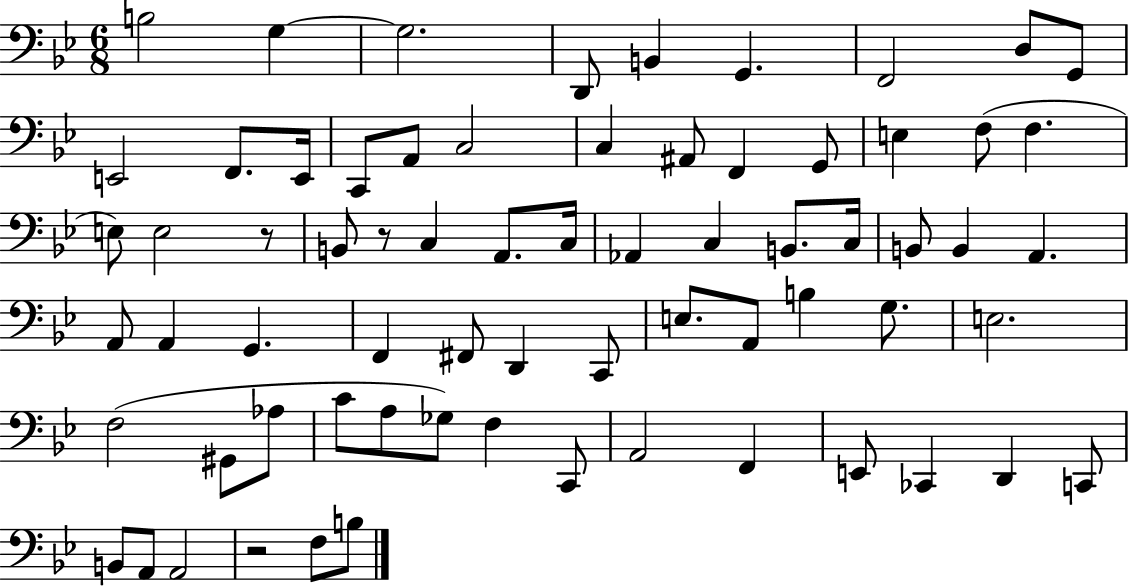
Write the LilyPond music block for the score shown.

{
  \clef bass
  \numericTimeSignature
  \time 6/8
  \key bes \major
  b2 g4~ | g2. | d,8 b,4 g,4. | f,2 d8 g,8 | \break e,2 f,8. e,16 | c,8 a,8 c2 | c4 ais,8 f,4 g,8 | e4 f8( f4. | \break e8) e2 r8 | b,8 r8 c4 a,8. c16 | aes,4 c4 b,8. c16 | b,8 b,4 a,4. | \break a,8 a,4 g,4. | f,4 fis,8 d,4 c,8 | e8. a,8 b4 g8. | e2. | \break f2( gis,8 aes8 | c'8 a8 ges8) f4 c,8 | a,2 f,4 | e,8 ces,4 d,4 c,8 | \break b,8 a,8 a,2 | r2 f8 b8 | \bar "|."
}